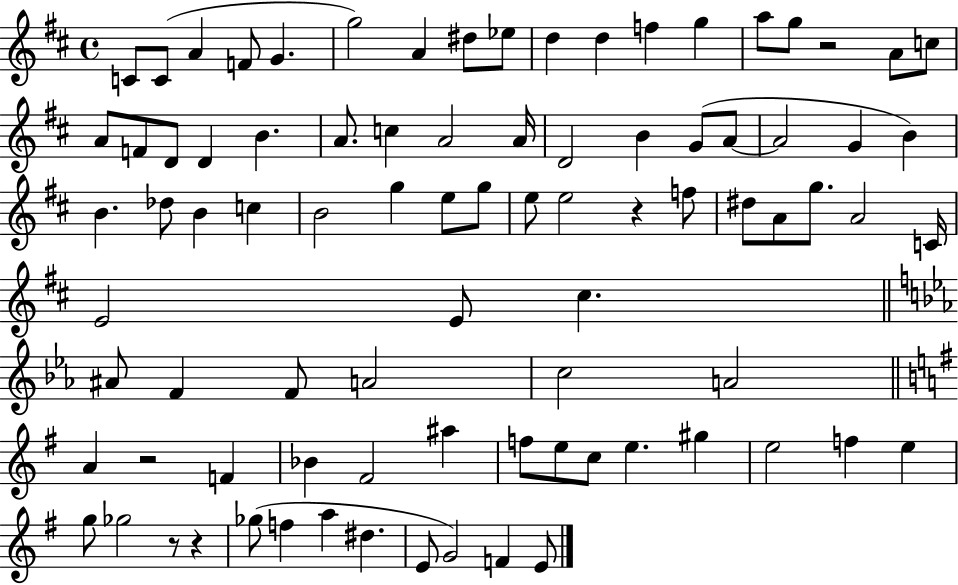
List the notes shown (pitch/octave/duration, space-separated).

C4/e C4/e A4/q F4/e G4/q. G5/h A4/q D#5/e Eb5/e D5/q D5/q F5/q G5/q A5/e G5/e R/h A4/e C5/e A4/e F4/e D4/e D4/q B4/q. A4/e. C5/q A4/h A4/s D4/h B4/q G4/e A4/e A4/h G4/q B4/q B4/q. Db5/e B4/q C5/q B4/h G5/q E5/e G5/e E5/e E5/h R/q F5/e D#5/e A4/e G5/e. A4/h C4/s E4/h E4/e C#5/q. A#4/e F4/q F4/e A4/h C5/h A4/h A4/q R/h F4/q Bb4/q F#4/h A#5/q F5/e E5/e C5/e E5/q. G#5/q E5/h F5/q E5/q G5/e Gb5/h R/e R/q Gb5/e F5/q A5/q D#5/q. E4/e G4/h F4/q E4/e